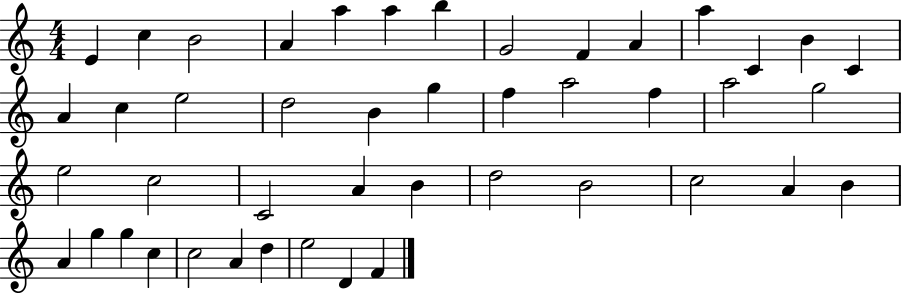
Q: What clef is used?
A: treble